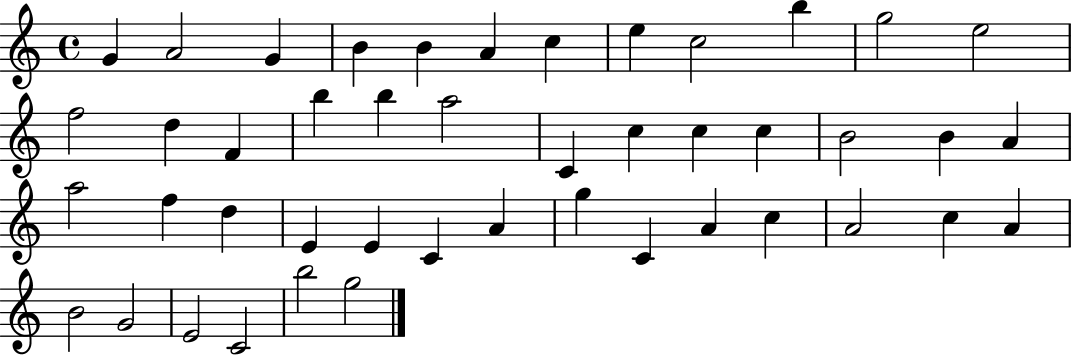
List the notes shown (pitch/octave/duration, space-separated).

G4/q A4/h G4/q B4/q B4/q A4/q C5/q E5/q C5/h B5/q G5/h E5/h F5/h D5/q F4/q B5/q B5/q A5/h C4/q C5/q C5/q C5/q B4/h B4/q A4/q A5/h F5/q D5/q E4/q E4/q C4/q A4/q G5/q C4/q A4/q C5/q A4/h C5/q A4/q B4/h G4/h E4/h C4/h B5/h G5/h